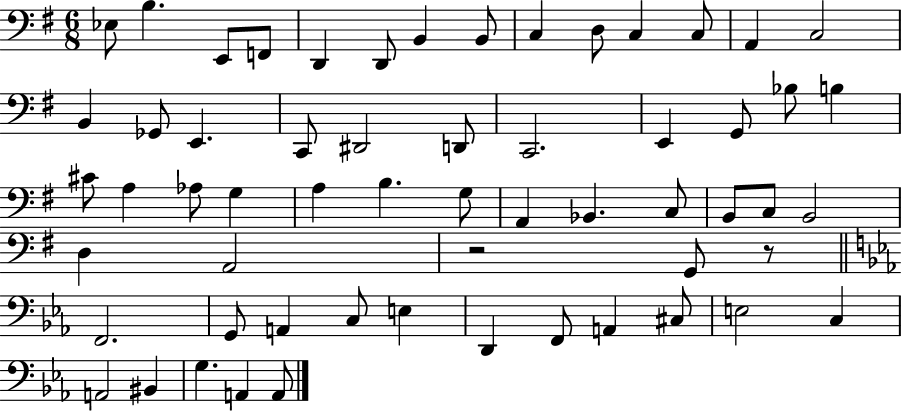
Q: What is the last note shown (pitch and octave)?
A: A2